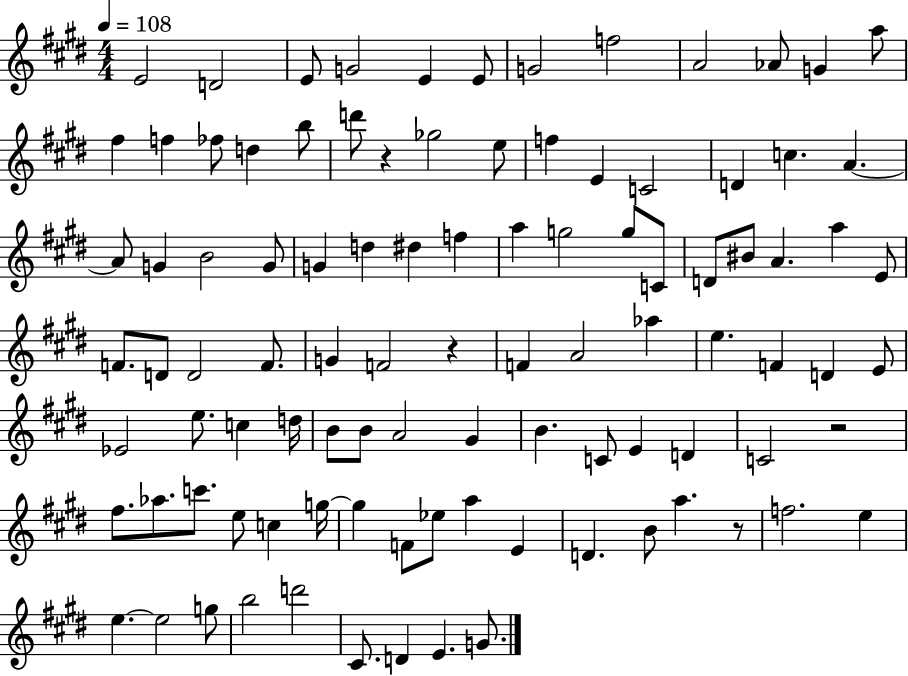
X:1
T:
M:4/4
L:1/8
Q:1/4=108
K:E
E4 =D4 | E =G4 E2 E | =G4 =f4 | A4 _A =G2 =a |
f2 =f2 _f =d2 b | =d' z2 _g4 e | =f2 E2 =C4 | =D2 =c3 A3- |
A =G2 B4 =G | =G2 =d2 ^d2 =f2 | a2 =g4 =g =C | =D ^B A3 a2 E |
=F3/2 =D =D4 =F3/2 | =G2 =F4 z2 | =F2 A4 _a2 | e3 =F2 =D2 E |
_E4 =e3/2 =c2 =d/2 | B B A4 G2 | B3 =C E2 =D2 | =C4 z4 |
f3/2 _a3/2 =c'3/2 e =c2 =g/2- | =g2 =F _e a2 =E2 | =D3 B a3 z | =f6 e2 |
e3- e4 =g | b4 =d'4 | C3/2 =D2 E3 =G3/2 |]